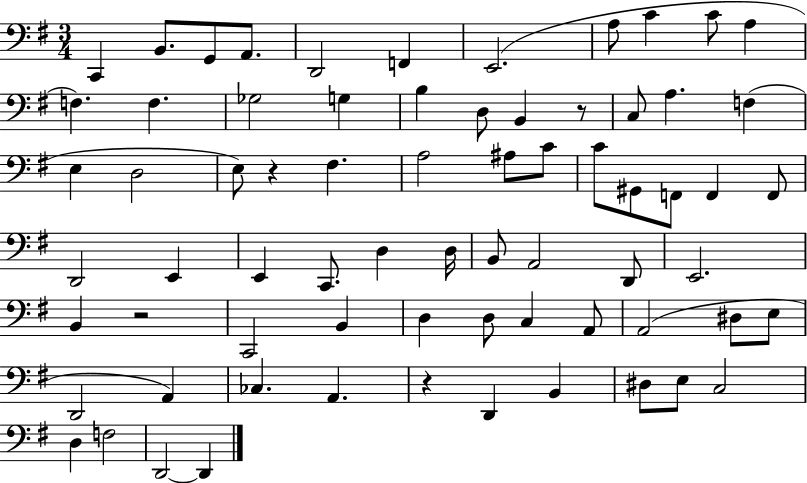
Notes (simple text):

C2/q B2/e. G2/e A2/e. D2/h F2/q E2/h. A3/e C4/q C4/e A3/q F3/q. F3/q. Gb3/h G3/q B3/q D3/e B2/q R/e C3/e A3/q. F3/q E3/q D3/h E3/e R/q F#3/q. A3/h A#3/e C4/e C4/e G#2/e F2/e F2/q F2/e D2/h E2/q E2/q C2/e. D3/q D3/s B2/e A2/h D2/e E2/h. B2/q R/h C2/h B2/q D3/q D3/e C3/q A2/e A2/h D#3/e E3/e D2/h A2/q Cb3/q. A2/q. R/q D2/q B2/q D#3/e E3/e C3/h D3/q F3/h D2/h D2/q